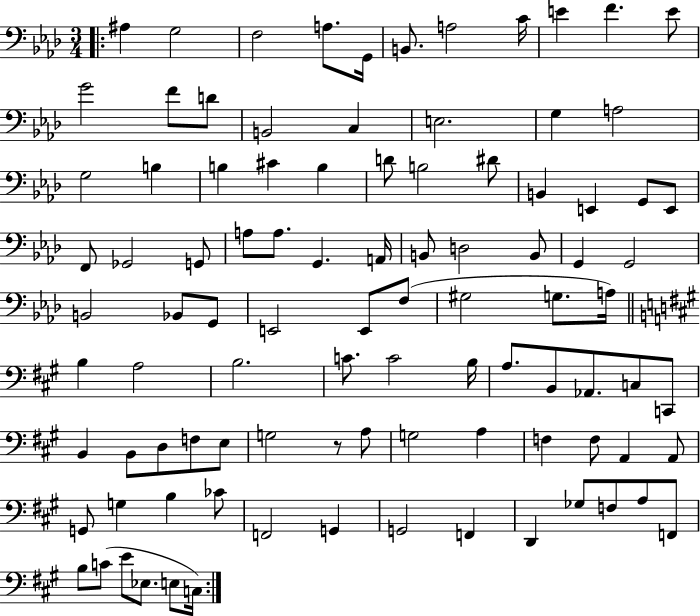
A#3/q G3/h F3/h A3/e. G2/s B2/e. A3/h C4/s E4/q F4/q. E4/e G4/h F4/e D4/e B2/h C3/q E3/h. G3/q A3/h G3/h B3/q B3/q C#4/q B3/q D4/e B3/h D#4/e B2/q E2/q G2/e E2/e F2/e Gb2/h G2/e A3/e A3/e. G2/q. A2/s B2/e D3/h B2/e G2/q G2/h B2/h Bb2/e G2/e E2/h E2/e F3/e G#3/h G3/e. A3/s B3/q A3/h B3/h. C4/e. C4/h B3/s A3/e. B2/e Ab2/e. C3/e C2/e B2/q B2/e D3/e F3/e E3/e G3/h R/e A3/e G3/h A3/q F3/q F3/e A2/q A2/e G2/e G3/q B3/q Cb4/e F2/h G2/q G2/h F2/q D2/q Gb3/e F3/e A3/e F2/e B3/e C4/e E4/e Eb3/e. E3/e C3/s